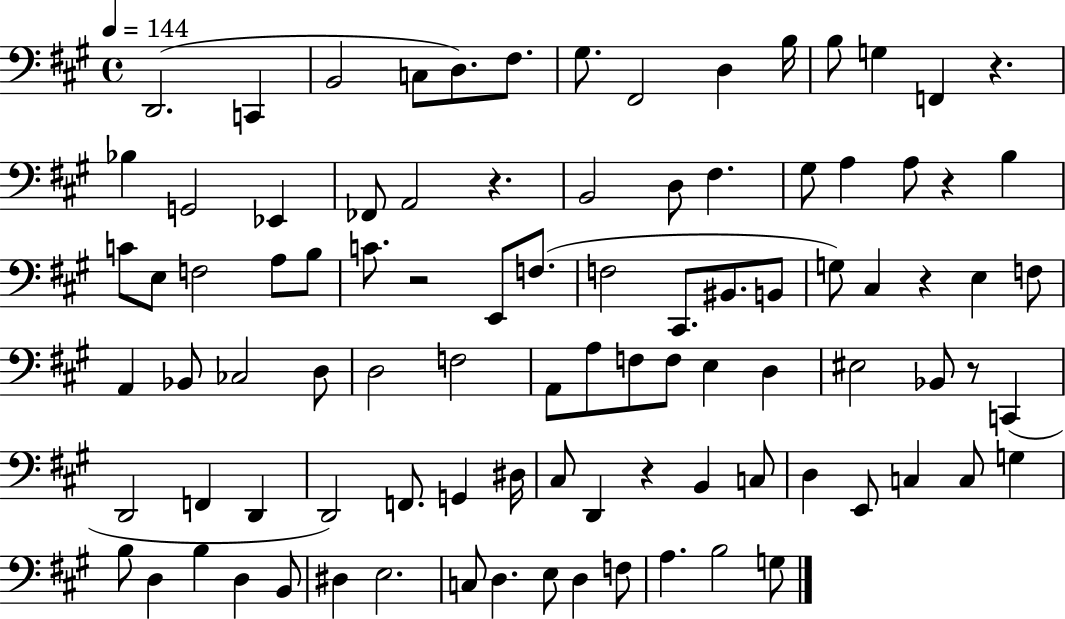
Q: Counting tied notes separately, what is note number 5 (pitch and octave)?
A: D3